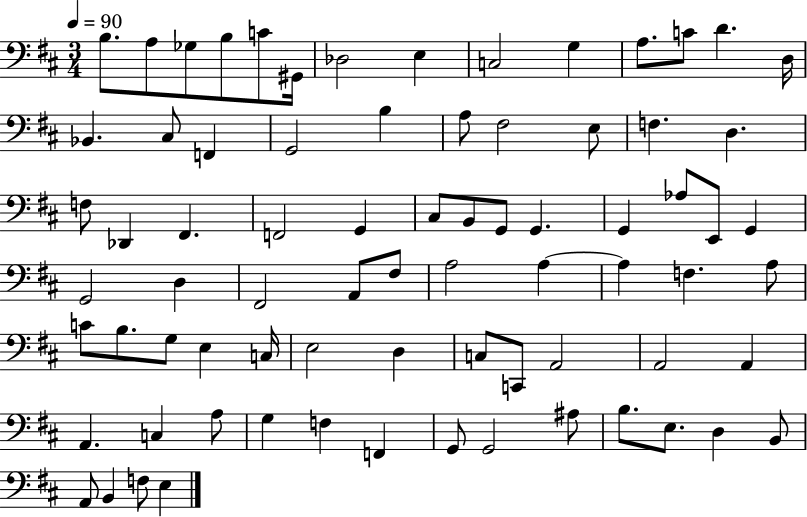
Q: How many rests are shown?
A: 0